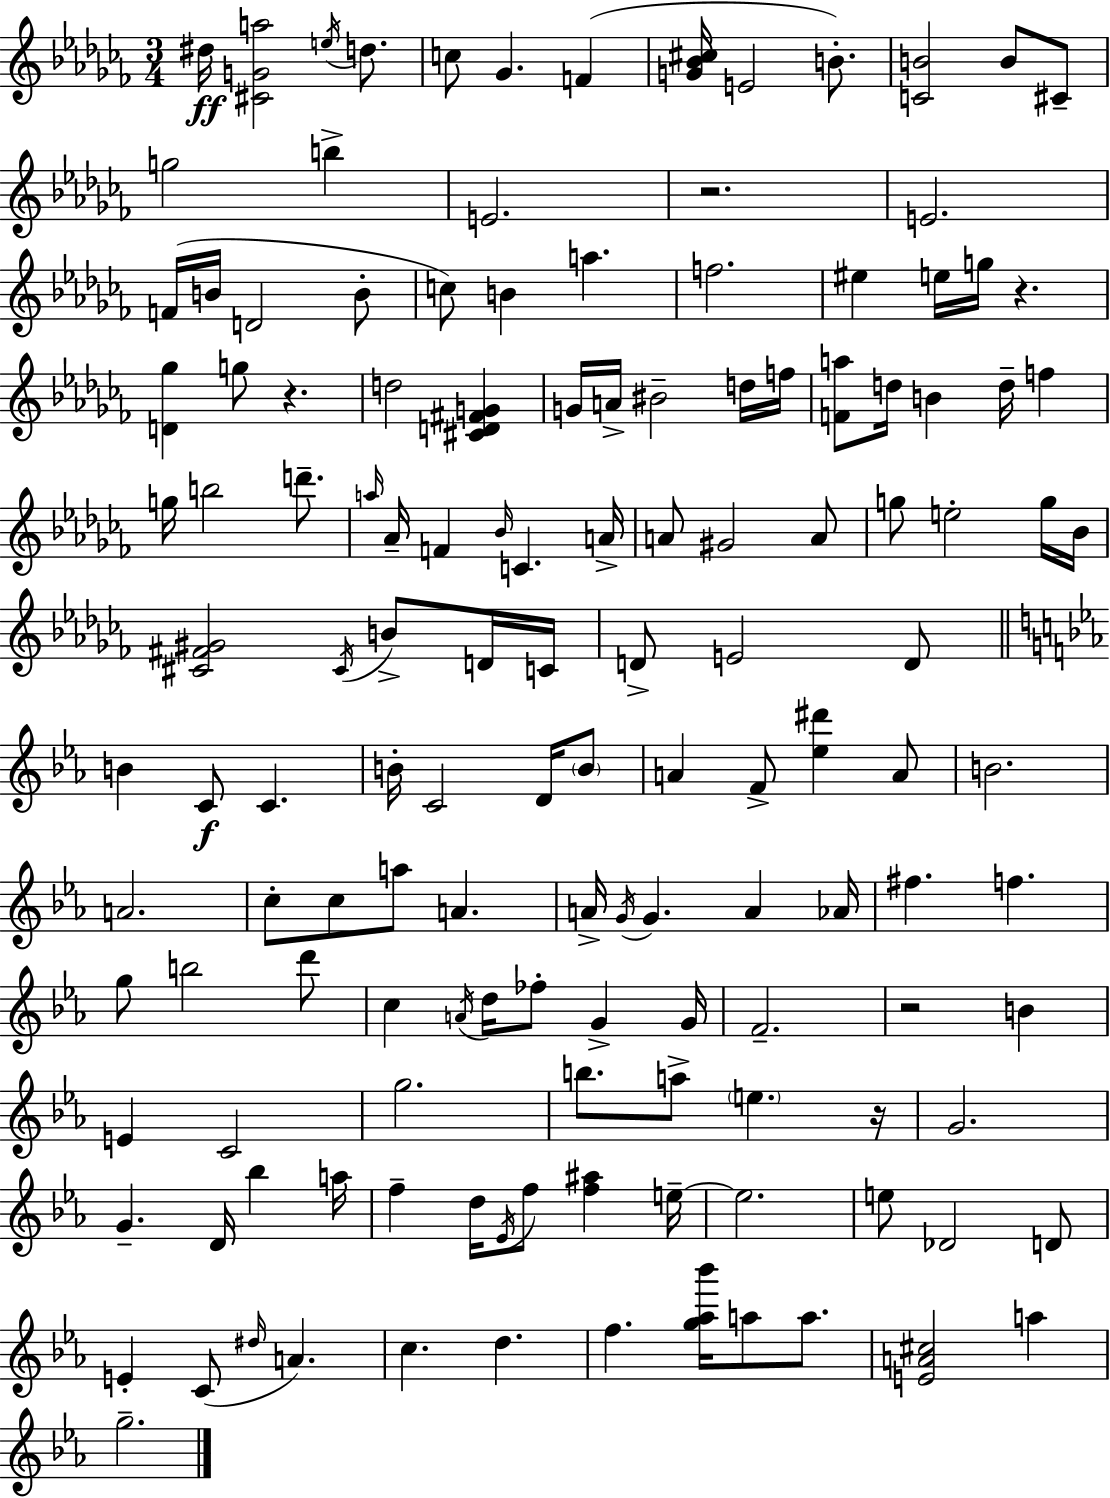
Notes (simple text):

D#5/s [C#4,G4,A5]/h {E5/s} D5/e. C5/e Gb4/q. F4/q [G4,Bb4,C#5]/s E4/h B4/e. [C4,B4]/h B4/e C#4/e G5/h B5/q E4/h. R/h. E4/h. F4/s B4/s D4/h B4/e C5/e B4/q A5/q. F5/h. E#5/q E5/s G5/s R/q. [D4,Gb5]/q G5/e R/q. D5/h [C#4,D4,F#4,G4]/q G4/s A4/s B#4/h D5/s F5/s [F4,A5]/e D5/s B4/q D5/s F5/q G5/s B5/h D6/e. {A5/s} Ab4/s F4/q {Bb4/s} C4/q. A4/s A4/e G#4/h A4/e G5/e E5/h G5/s Bb4/s [C#4,F#4,G#4]/h {C#4/s} B4/e D4/s C4/s D4/e E4/h D4/e B4/q C4/e C4/q. B4/s C4/h D4/s B4/e A4/q F4/e [Eb5,D#6]/q A4/e B4/h. A4/h. C5/e C5/e A5/e A4/q. A4/s {G4/s} G4/q. A4/q Ab4/s F#5/q. F5/q. G5/e B5/h D6/e C5/q {A4/s} D5/s Fb5/e G4/q G4/s F4/h. R/h B4/q E4/q C4/h G5/h. B5/e. A5/e E5/q. R/s G4/h. G4/q. D4/s Bb5/q A5/s F5/q D5/s {Eb4/s} F5/e [F5,A#5]/q E5/s E5/h. E5/e Db4/h D4/e E4/q C4/e {D#5/s} A4/q. C5/q. D5/q. F5/q. [G5,Ab5,Bb6]/s A5/e A5/e. [E4,A4,C#5]/h A5/q G5/h.